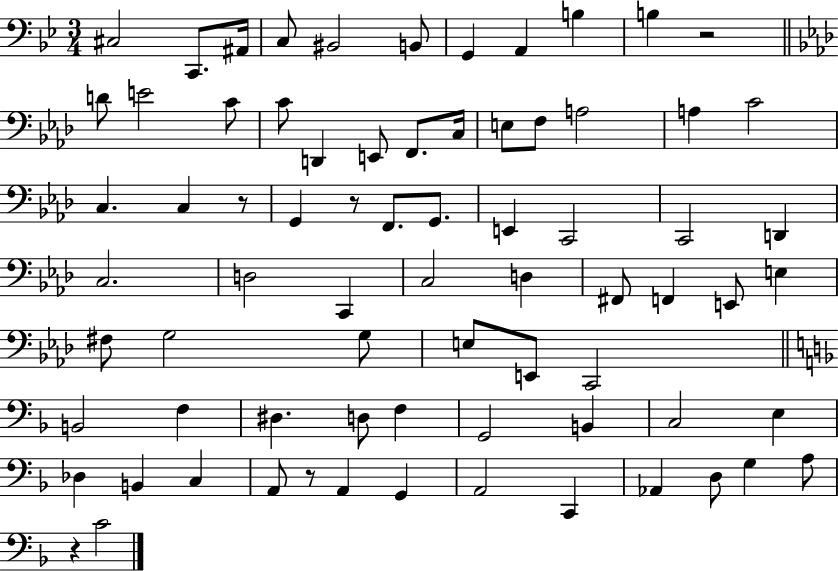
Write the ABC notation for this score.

X:1
T:
M:3/4
L:1/8
K:Bb clef=bass
^C,4 =C,,3/2 ^A,,/2 | C, ^B,,4 =B,, | G,,2 A,,2 =B,2 | =B,2 z4 ||
K:Fm clef=bass
=D =E4 C | C =D,,2 =E,, F,,3/2 C,/2 | =E, F, =A,4 | =A,2 C4 |
C,3 C,2 z | G,,2 z F,,3/2 G,,3/2 | =E,,2 C,,4 | C,,4 =D,,2 |
C,6 | =D,4 C,,2 | C,4 =D,2 | ^F,, =F,,2 =E,, =E,2 |
^F, G,4 G, | =E, =E,, C,,4 ||
K:Dm clef=bass
=B,,4 F,2 | ^D,3 =D, F,2 | G,,4 =B,,2 | C,4 E,2 |
_D,2 =B,,2 C,2 | A,, z A,,2 G,,2 | A,,4 C,,2 | _A,,2 D, G,2 =A, |
z2 C4 |]